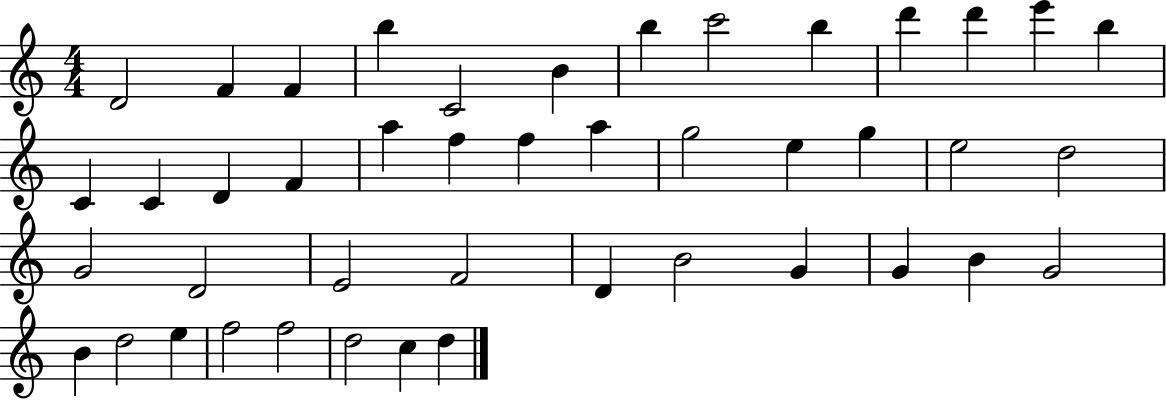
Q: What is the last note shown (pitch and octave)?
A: D5